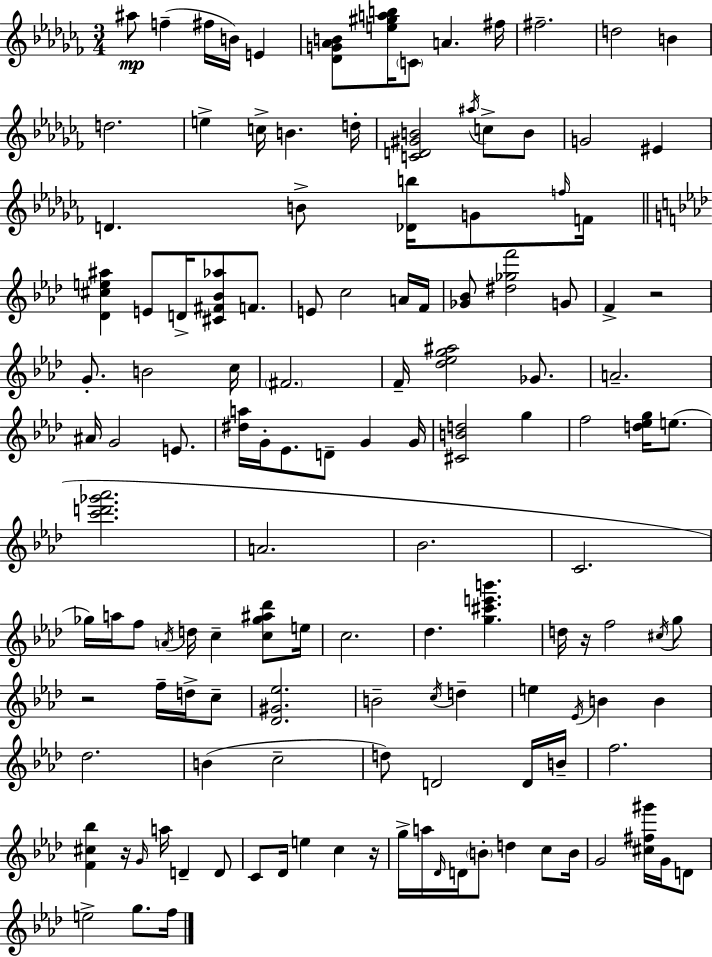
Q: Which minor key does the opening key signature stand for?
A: Ab minor